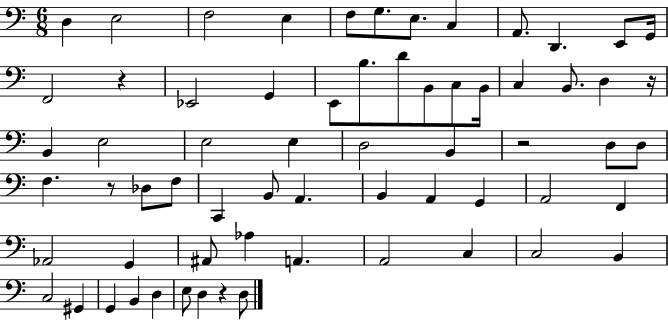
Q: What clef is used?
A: bass